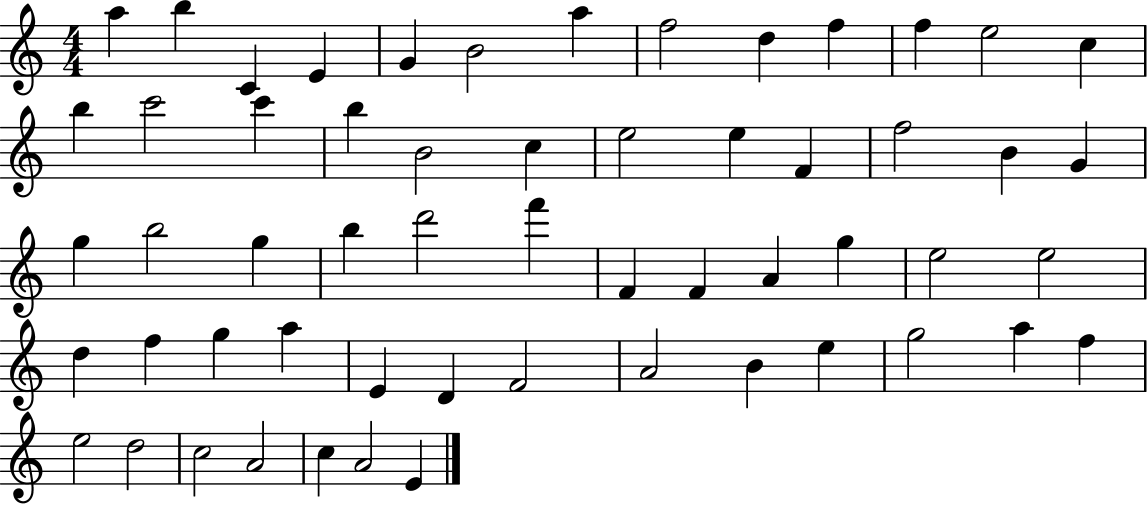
A5/q B5/q C4/q E4/q G4/q B4/h A5/q F5/h D5/q F5/q F5/q E5/h C5/q B5/q C6/h C6/q B5/q B4/h C5/q E5/h E5/q F4/q F5/h B4/q G4/q G5/q B5/h G5/q B5/q D6/h F6/q F4/q F4/q A4/q G5/q E5/h E5/h D5/q F5/q G5/q A5/q E4/q D4/q F4/h A4/h B4/q E5/q G5/h A5/q F5/q E5/h D5/h C5/h A4/h C5/q A4/h E4/q